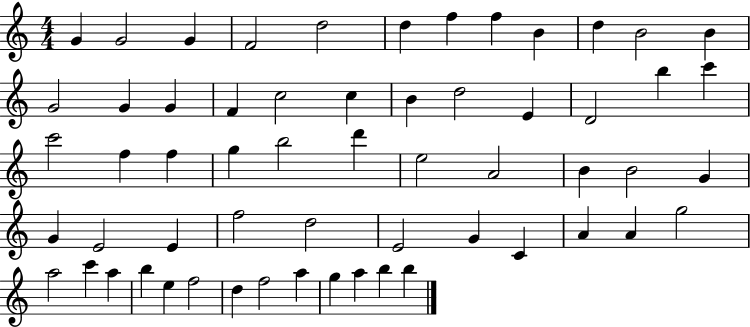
{
  \clef treble
  \numericTimeSignature
  \time 4/4
  \key c \major
  g'4 g'2 g'4 | f'2 d''2 | d''4 f''4 f''4 b'4 | d''4 b'2 b'4 | \break g'2 g'4 g'4 | f'4 c''2 c''4 | b'4 d''2 e'4 | d'2 b''4 c'''4 | \break c'''2 f''4 f''4 | g''4 b''2 d'''4 | e''2 a'2 | b'4 b'2 g'4 | \break g'4 e'2 e'4 | f''2 d''2 | e'2 g'4 c'4 | a'4 a'4 g''2 | \break a''2 c'''4 a''4 | b''4 e''4 f''2 | d''4 f''2 a''4 | g''4 a''4 b''4 b''4 | \break \bar "|."
}